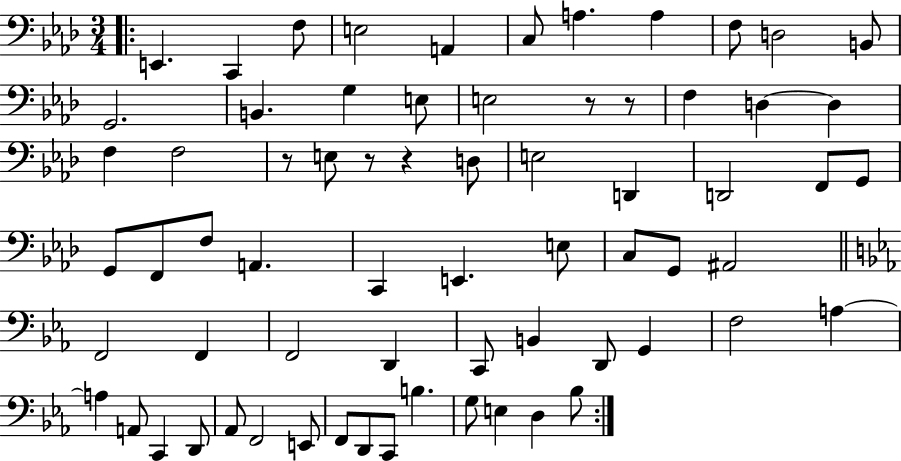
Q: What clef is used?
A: bass